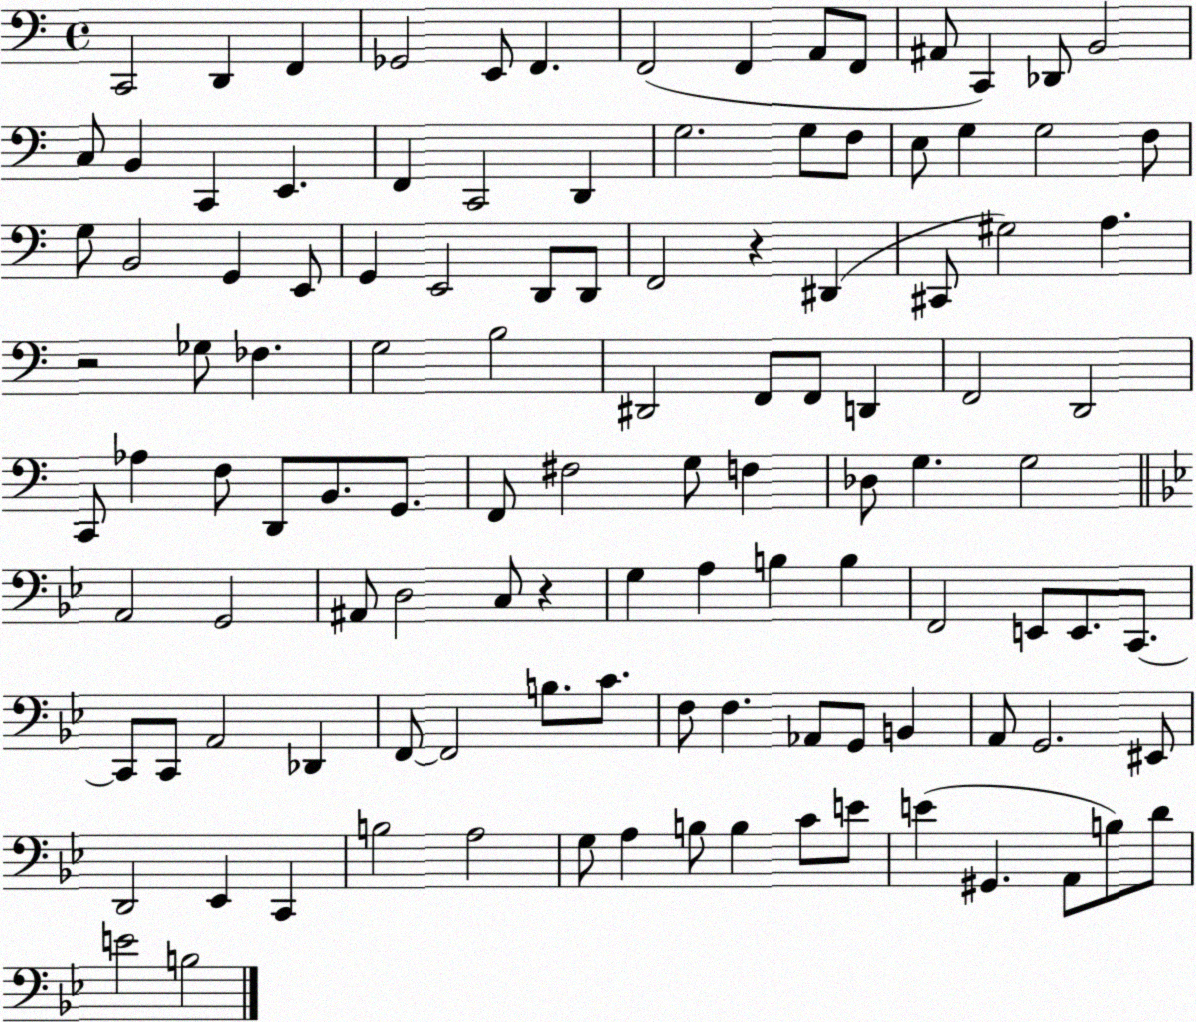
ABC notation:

X:1
T:
M:C
L:1/8
K:C clef=bass
C,,4 D,,2 F,,2 | _G,,4 E,, F,,3 | (F,,4 F,,2 A,, F,, | ^A,, C,,2) _D,, B,,4 |
C, B,,2 C,,2 E,,3 | F,,2 C,,4 D,,2 | G,6 G, F, | E, G,2 G,4 F, |
G, B,,4 G,,2 E,, | G,,2 E,,4 D,, D,, | F,,4 z2 (^D,,2 | ^C,, ^G,4) A,3 |
z4 _G, _F,3 | G,4 B,4 | ^D,,4 F,, F,, =D,,2 | F,,4 D,,4 |
C,, _A,2 F, D,, B,,3/2 G,,3/2 | F,, ^F,4 G, =F,2 | _D, G,3 G,4 ||
K:Bb clef=bass
A,,4 G,,4 | ^A,, D,4 C, z2 | G,2 A,2 =B,2 =B,2 | F,,4 =E,, =E,,3/2 C,,3/2- |
C,, C,, A,,4 _D,,2 | F,,- F,,4 =B,3/2 C3/2 | F, F,3 _A,, G,, =B,,2 | A,, G,,6 ^E,, |
D,,4 E,,2 C,,2 | =B,4 A,4 | G, A,2 =B, =B,2 C =E | (=E2 ^G,,3 A,, =B,) D |
=E4 =B,4 |]